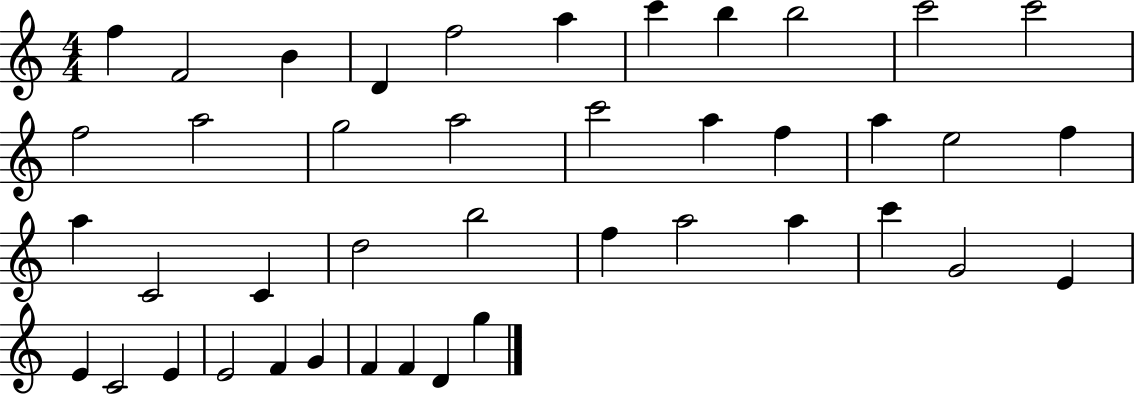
F5/q F4/h B4/q D4/q F5/h A5/q C6/q B5/q B5/h C6/h C6/h F5/h A5/h G5/h A5/h C6/h A5/q F5/q A5/q E5/h F5/q A5/q C4/h C4/q D5/h B5/h F5/q A5/h A5/q C6/q G4/h E4/q E4/q C4/h E4/q E4/h F4/q G4/q F4/q F4/q D4/q G5/q